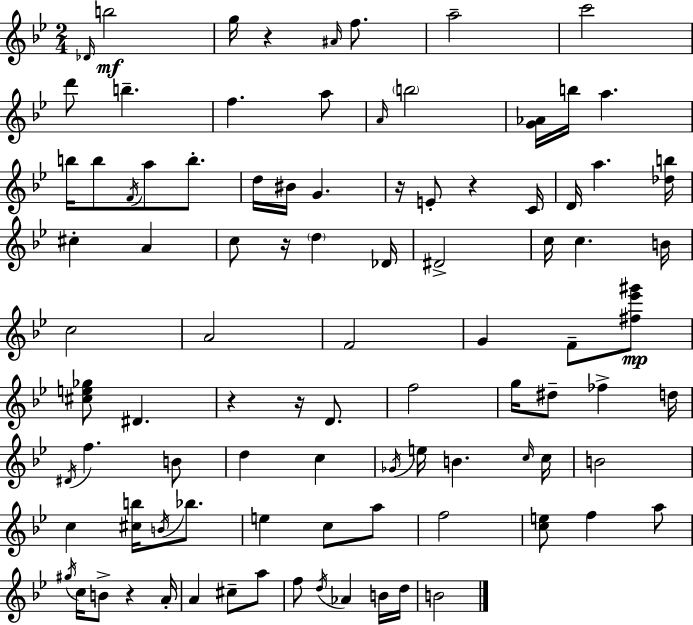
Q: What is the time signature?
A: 2/4